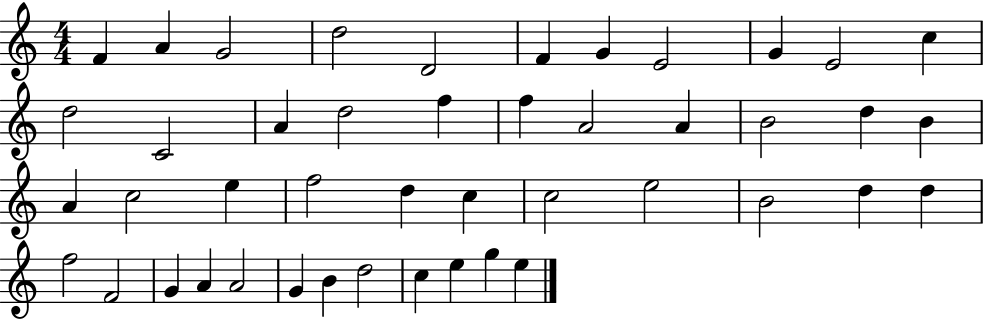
{
  \clef treble
  \numericTimeSignature
  \time 4/4
  \key c \major
  f'4 a'4 g'2 | d''2 d'2 | f'4 g'4 e'2 | g'4 e'2 c''4 | \break d''2 c'2 | a'4 d''2 f''4 | f''4 a'2 a'4 | b'2 d''4 b'4 | \break a'4 c''2 e''4 | f''2 d''4 c''4 | c''2 e''2 | b'2 d''4 d''4 | \break f''2 f'2 | g'4 a'4 a'2 | g'4 b'4 d''2 | c''4 e''4 g''4 e''4 | \break \bar "|."
}